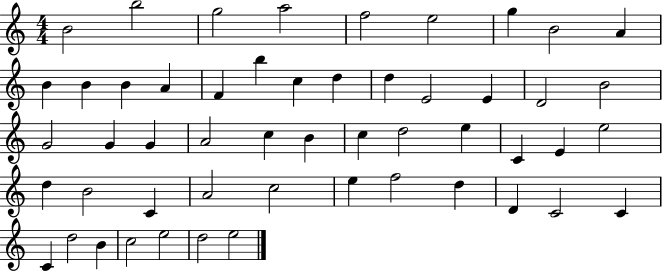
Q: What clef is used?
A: treble